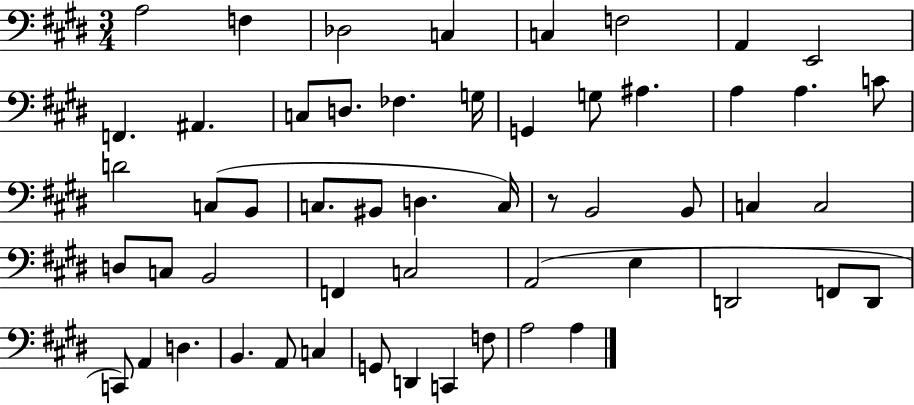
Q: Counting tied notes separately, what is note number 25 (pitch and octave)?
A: B#2